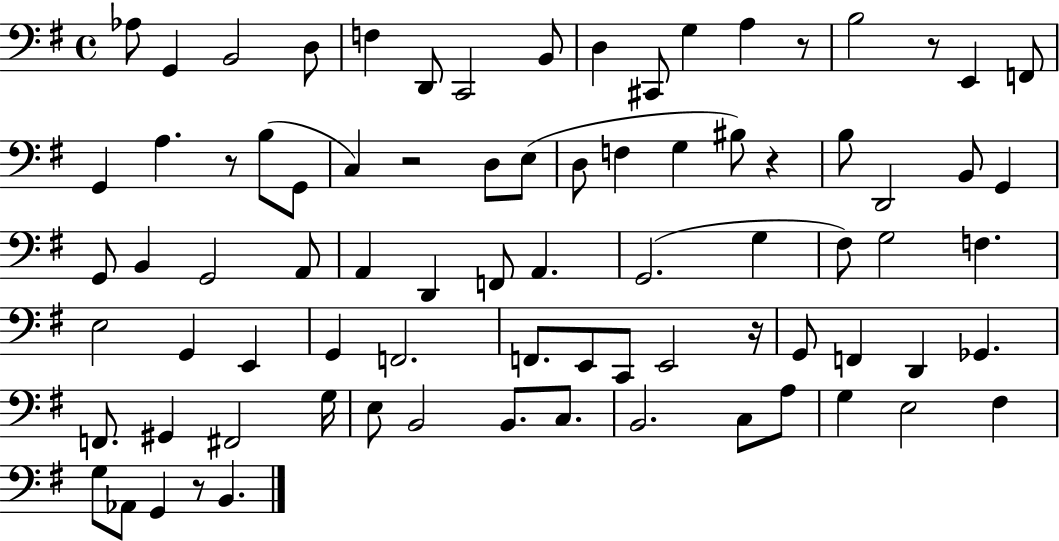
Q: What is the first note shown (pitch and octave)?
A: Ab3